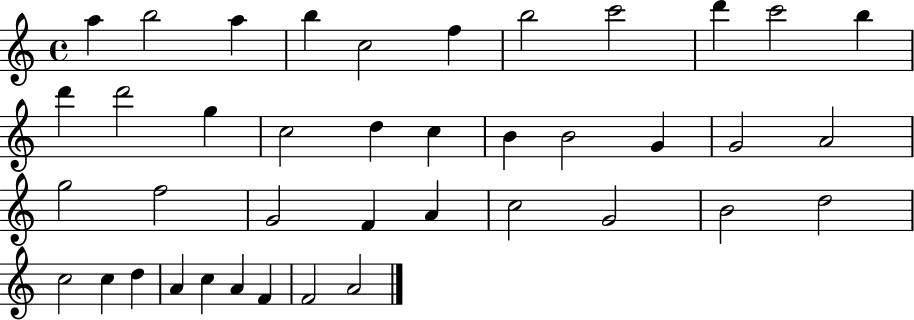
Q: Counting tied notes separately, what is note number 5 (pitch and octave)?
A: C5